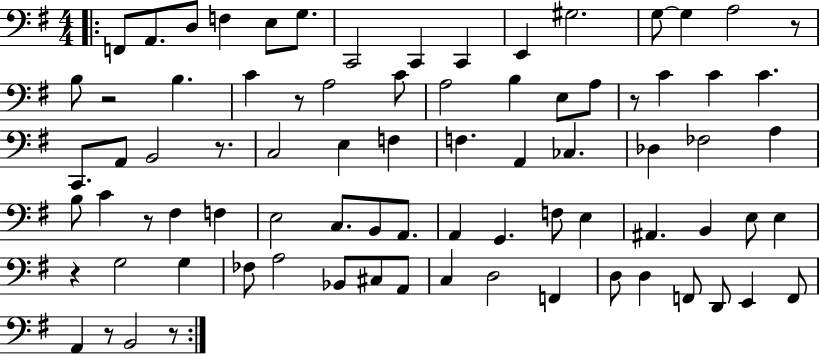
X:1
T:
M:4/4
L:1/8
K:G clef=bass
|: =F,, A,,3/2 D, =F,2 E, G,3/2 | C,,4 C,,2 C,,2 | E,,2 ^G,6 | G,- G,2 A,4 z |
B, z4 B,3 | C2 z A,4 C | A,4 B,2 E, A, | z C2 C2 C3 |
C,,3/2 A,, B,,4 z3/2 | C,4 E,2 =F,2 | =F,3 A,,2 _C,3 | _D,2 _F,4 A,2 |
B, C2 z F,2 =F,2 | E,4 C,3/2 B,, A,,3/2 | A,,2 G,,3 =F, E,2 | ^A,,3 B,,2 E, E,2 |
z2 G,4 G,2 | _F, A,4 _B,, ^C, A,, | C,2 D,4 =F,,2 | D, D,2 =F,, D,, E,,2 =F,, |
A,,2 z B,,4 z :|